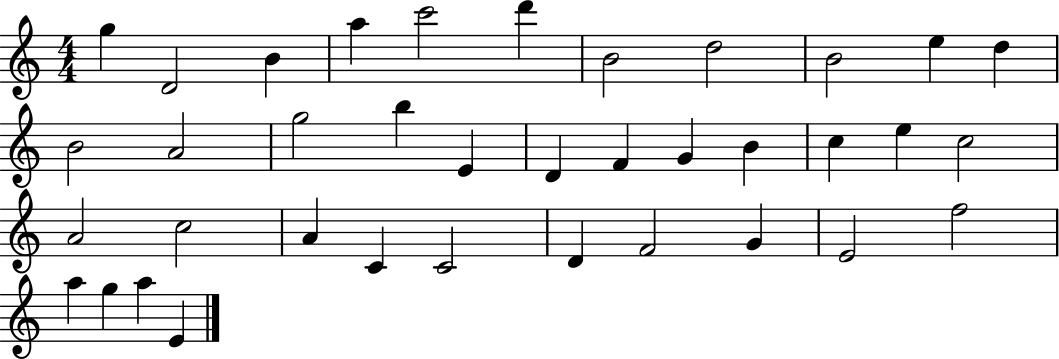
X:1
T:
M:4/4
L:1/8
K:C
g2 D4 B2 | a2 c'4 d'2 | B4 d4 | B4 e2 d2 |
B4 A4 | g4 b2 E2 | D2 F2 G2 B2 | c2 e2 c4 |
A4 c4 | A2 C2 C4 | D2 F4 G2 | E4 f4 |
a2 g2 a2 E2 |]